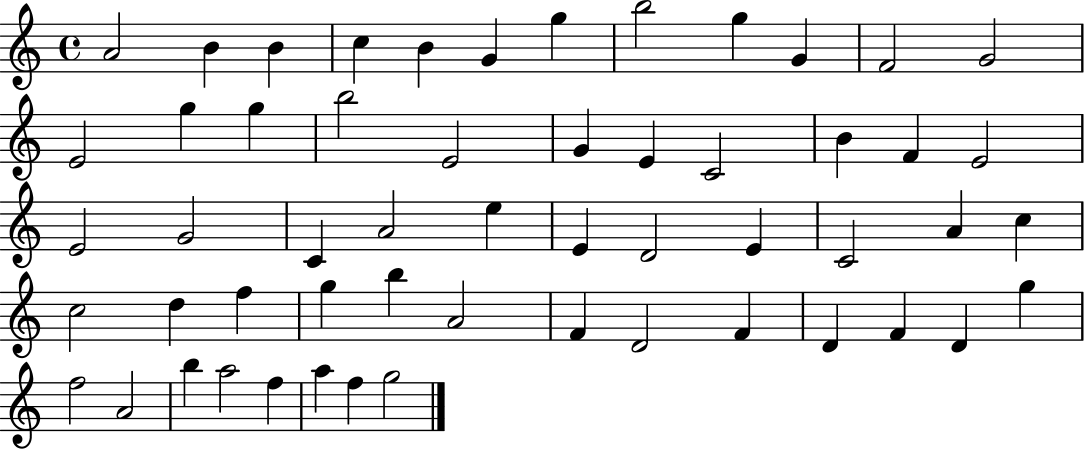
A4/h B4/q B4/q C5/q B4/q G4/q G5/q B5/h G5/q G4/q F4/h G4/h E4/h G5/q G5/q B5/h E4/h G4/q E4/q C4/h B4/q F4/q E4/h E4/h G4/h C4/q A4/h E5/q E4/q D4/h E4/q C4/h A4/q C5/q C5/h D5/q F5/q G5/q B5/q A4/h F4/q D4/h F4/q D4/q F4/q D4/q G5/q F5/h A4/h B5/q A5/h F5/q A5/q F5/q G5/h